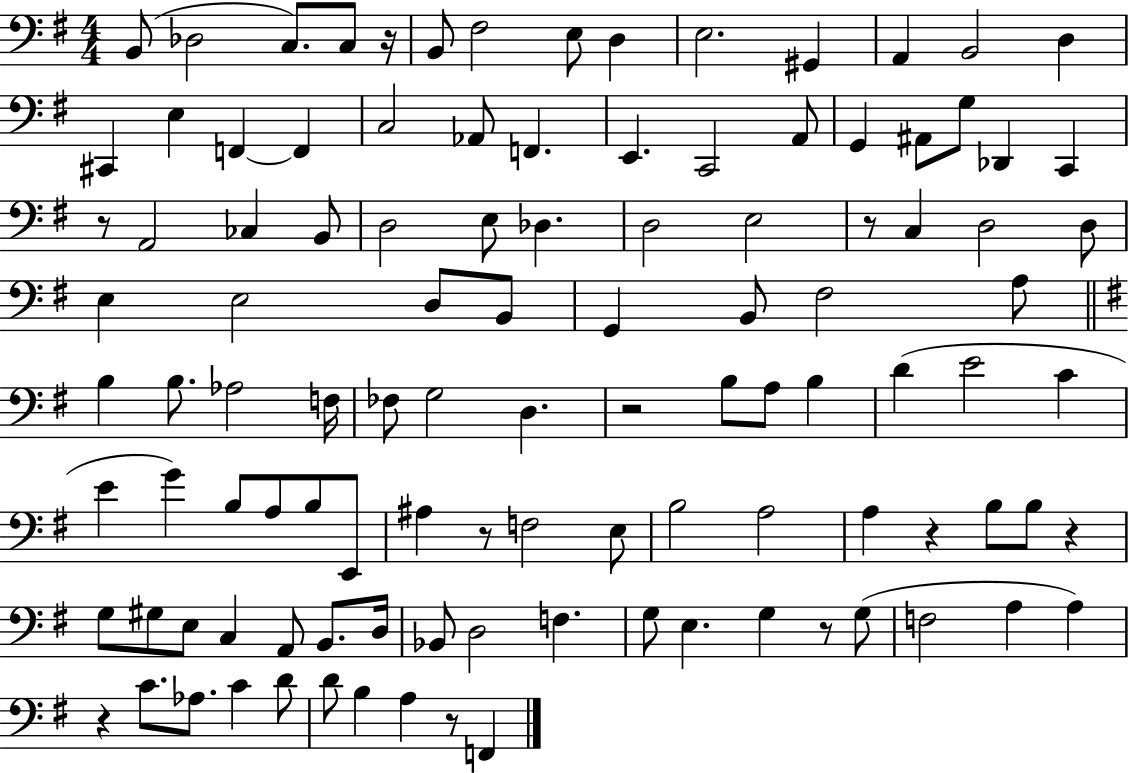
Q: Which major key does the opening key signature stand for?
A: G major